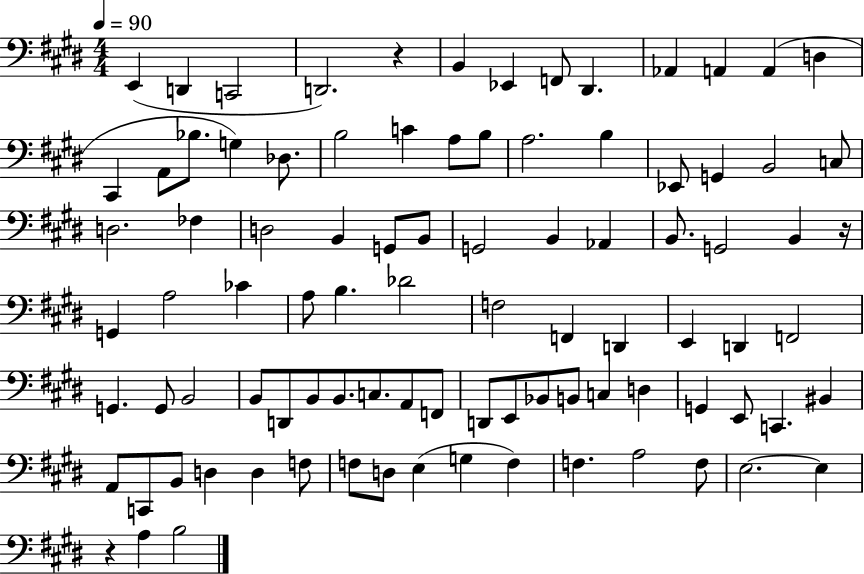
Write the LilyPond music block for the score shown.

{
  \clef bass
  \numericTimeSignature
  \time 4/4
  \key e \major
  \tempo 4 = 90
  e,4( d,4 c,2 | d,2.) r4 | b,4 ees,4 f,8 dis,4. | aes,4 a,4 a,4( d4 | \break cis,4 a,8 bes8. g4) des8. | b2 c'4 a8 b8 | a2. b4 | ees,8 g,4 b,2 c8 | \break d2. fes4 | d2 b,4 g,8 b,8 | g,2 b,4 aes,4 | b,8. g,2 b,4 r16 | \break g,4 a2 ces'4 | a8 b4. des'2 | f2 f,4 d,4 | e,4 d,4 f,2 | \break g,4. g,8 b,2 | b,8 d,8 b,8 b,8. c8. a,8 f,8 | d,8 e,8 bes,8 b,8 c4 d4 | g,4 e,8 c,4. bis,4 | \break a,8 c,8 b,8 d4 d4 f8 | f8 d8 e4( g4 f4) | f4. a2 f8 | e2.~ e4 | \break r4 a4 b2 | \bar "|."
}